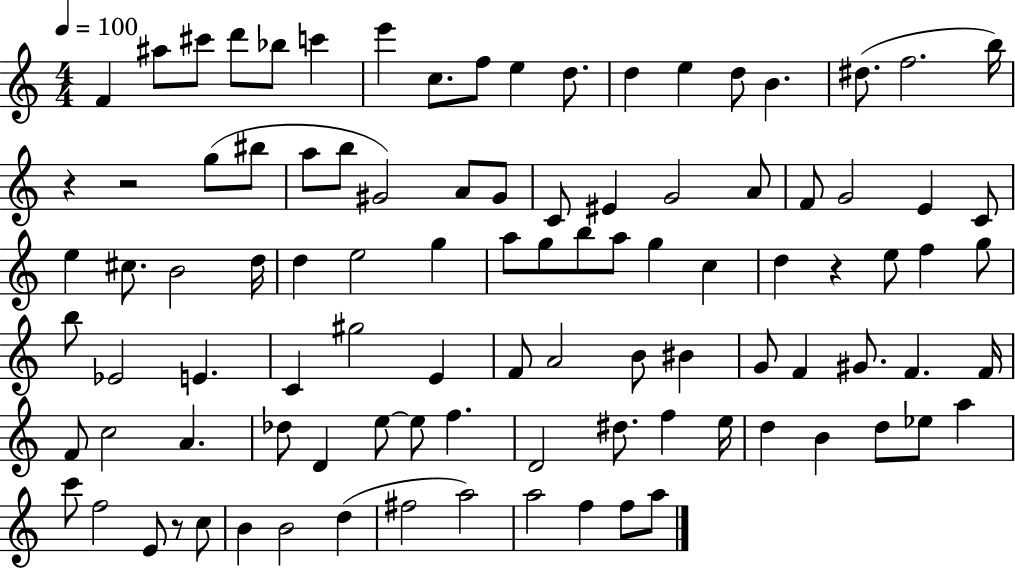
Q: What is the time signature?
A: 4/4